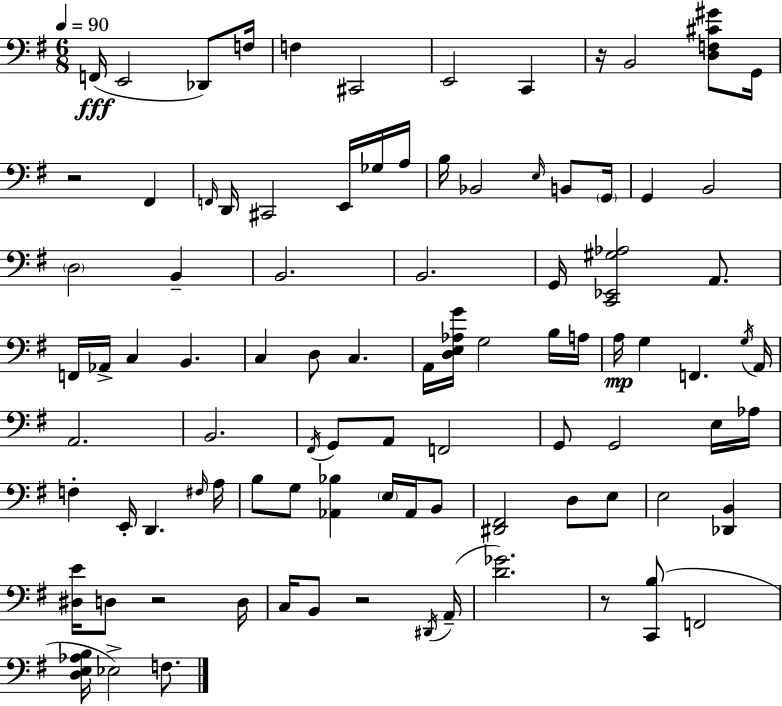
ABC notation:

X:1
T:
M:6/8
L:1/8
Q:1/4=90
K:G clef=bass
(!fff!=F,,/2 E,,4 _D,,) =F,/2 | =F,2 ^C,,4 | E,,4 C,,2 | z/2 B,,4 [D,=F,^C^G] =G,,/2 |
z4 F,,2 | {=F,,/2} D,,/2 ^C,,4 E,,/2 _G,/2 A,/2 | B,/2 _B,,4 {E,/2} =B,, G,,/2 | G,,2 B,,4 |
D,4 !tenuto!B,,2 | B,,6 | B,,6 | G,,/2 [C,,_E,,^G,_A,]4 =A,,3/2 |
=F,,/2 !accent!_A,,/2 C,2 B,,3 | C,2 D, C,3 | A,,/2 [D,E,_A,G]/2 G,4 B,/2 =A,/2 | !mp!A,/2 G,2 =F,,3 {/G,/2} A,,/2 |
A,,6 | B,,6 | {/F,,/2} G,, A,, =F,,4 | G,, G,,4 E,/2 _A,/2 |
.=F,2 .E,,/2 D,,3 {^F,/2} A,/2 | B, G, [_A,,_B,]2 E,/2 _A,,/2 =B,, | [^D,,F,,]4 =D, E, | E,4 [_D,,B,,]2 |
[^D,E]/2 =D, z4 =D,/2 | C,/2 B,, z4 {/^D,,/2} (!tenuto!A,,/2 | [D_G]6) | z ([C,,B,] =F,,4 |
[D,E,_A,B,]/2 !accent!_E,4) =F,3/2 |]